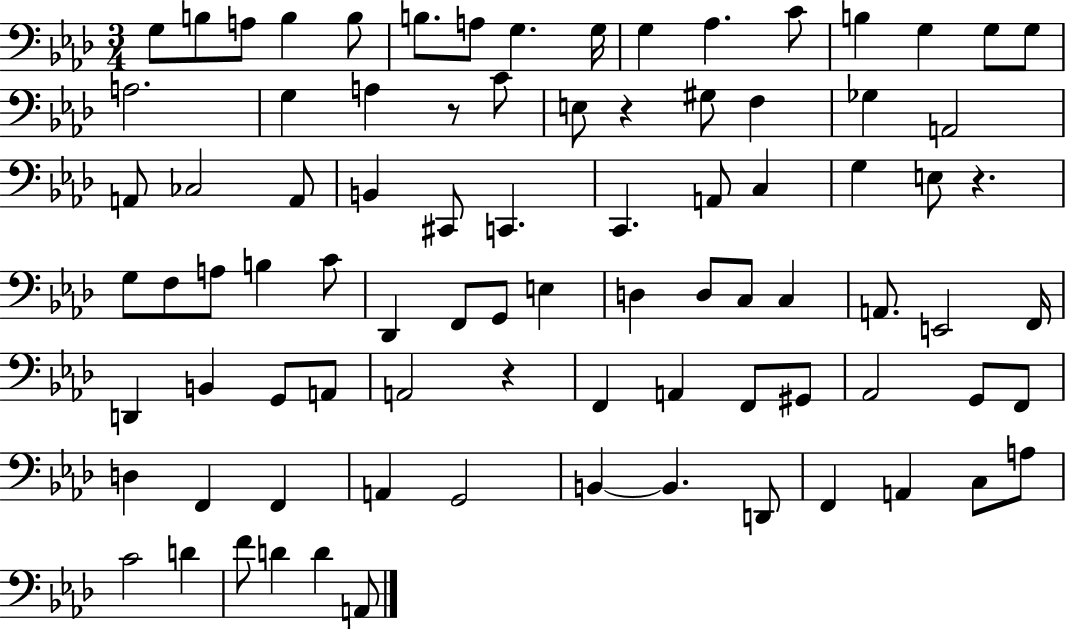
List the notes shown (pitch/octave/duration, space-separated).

G3/e B3/e A3/e B3/q B3/e B3/e. A3/e G3/q. G3/s G3/q Ab3/q. C4/e B3/q G3/q G3/e G3/e A3/h. G3/q A3/q R/e C4/e E3/e R/q G#3/e F3/q Gb3/q A2/h A2/e Cb3/h A2/e B2/q C#2/e C2/q. C2/q. A2/e C3/q G3/q E3/e R/q. G3/e F3/e A3/e B3/q C4/e Db2/q F2/e G2/e E3/q D3/q D3/e C3/e C3/q A2/e. E2/h F2/s D2/q B2/q G2/e A2/e A2/h R/q F2/q A2/q F2/e G#2/e Ab2/h G2/e F2/e D3/q F2/q F2/q A2/q G2/h B2/q B2/q. D2/e F2/q A2/q C3/e A3/e C4/h D4/q F4/e D4/q D4/q A2/e